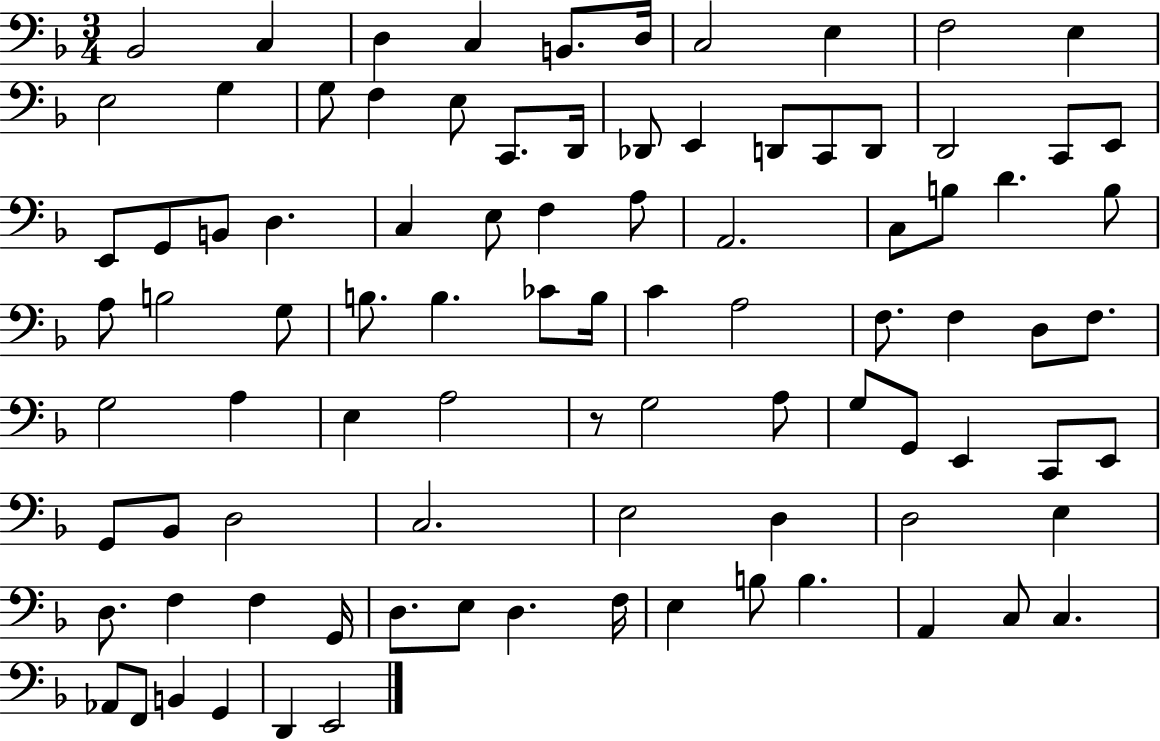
{
  \clef bass
  \numericTimeSignature
  \time 3/4
  \key f \major
  bes,2 c4 | d4 c4 b,8. d16 | c2 e4 | f2 e4 | \break e2 g4 | g8 f4 e8 c,8. d,16 | des,8 e,4 d,8 c,8 d,8 | d,2 c,8 e,8 | \break e,8 g,8 b,8 d4. | c4 e8 f4 a8 | a,2. | c8 b8 d'4. b8 | \break a8 b2 g8 | b8. b4. ces'8 b16 | c'4 a2 | f8. f4 d8 f8. | \break g2 a4 | e4 a2 | r8 g2 a8 | g8 g,8 e,4 c,8 e,8 | \break g,8 bes,8 d2 | c2. | e2 d4 | d2 e4 | \break d8. f4 f4 g,16 | d8. e8 d4. f16 | e4 b8 b4. | a,4 c8 c4. | \break aes,8 f,8 b,4 g,4 | d,4 e,2 | \bar "|."
}